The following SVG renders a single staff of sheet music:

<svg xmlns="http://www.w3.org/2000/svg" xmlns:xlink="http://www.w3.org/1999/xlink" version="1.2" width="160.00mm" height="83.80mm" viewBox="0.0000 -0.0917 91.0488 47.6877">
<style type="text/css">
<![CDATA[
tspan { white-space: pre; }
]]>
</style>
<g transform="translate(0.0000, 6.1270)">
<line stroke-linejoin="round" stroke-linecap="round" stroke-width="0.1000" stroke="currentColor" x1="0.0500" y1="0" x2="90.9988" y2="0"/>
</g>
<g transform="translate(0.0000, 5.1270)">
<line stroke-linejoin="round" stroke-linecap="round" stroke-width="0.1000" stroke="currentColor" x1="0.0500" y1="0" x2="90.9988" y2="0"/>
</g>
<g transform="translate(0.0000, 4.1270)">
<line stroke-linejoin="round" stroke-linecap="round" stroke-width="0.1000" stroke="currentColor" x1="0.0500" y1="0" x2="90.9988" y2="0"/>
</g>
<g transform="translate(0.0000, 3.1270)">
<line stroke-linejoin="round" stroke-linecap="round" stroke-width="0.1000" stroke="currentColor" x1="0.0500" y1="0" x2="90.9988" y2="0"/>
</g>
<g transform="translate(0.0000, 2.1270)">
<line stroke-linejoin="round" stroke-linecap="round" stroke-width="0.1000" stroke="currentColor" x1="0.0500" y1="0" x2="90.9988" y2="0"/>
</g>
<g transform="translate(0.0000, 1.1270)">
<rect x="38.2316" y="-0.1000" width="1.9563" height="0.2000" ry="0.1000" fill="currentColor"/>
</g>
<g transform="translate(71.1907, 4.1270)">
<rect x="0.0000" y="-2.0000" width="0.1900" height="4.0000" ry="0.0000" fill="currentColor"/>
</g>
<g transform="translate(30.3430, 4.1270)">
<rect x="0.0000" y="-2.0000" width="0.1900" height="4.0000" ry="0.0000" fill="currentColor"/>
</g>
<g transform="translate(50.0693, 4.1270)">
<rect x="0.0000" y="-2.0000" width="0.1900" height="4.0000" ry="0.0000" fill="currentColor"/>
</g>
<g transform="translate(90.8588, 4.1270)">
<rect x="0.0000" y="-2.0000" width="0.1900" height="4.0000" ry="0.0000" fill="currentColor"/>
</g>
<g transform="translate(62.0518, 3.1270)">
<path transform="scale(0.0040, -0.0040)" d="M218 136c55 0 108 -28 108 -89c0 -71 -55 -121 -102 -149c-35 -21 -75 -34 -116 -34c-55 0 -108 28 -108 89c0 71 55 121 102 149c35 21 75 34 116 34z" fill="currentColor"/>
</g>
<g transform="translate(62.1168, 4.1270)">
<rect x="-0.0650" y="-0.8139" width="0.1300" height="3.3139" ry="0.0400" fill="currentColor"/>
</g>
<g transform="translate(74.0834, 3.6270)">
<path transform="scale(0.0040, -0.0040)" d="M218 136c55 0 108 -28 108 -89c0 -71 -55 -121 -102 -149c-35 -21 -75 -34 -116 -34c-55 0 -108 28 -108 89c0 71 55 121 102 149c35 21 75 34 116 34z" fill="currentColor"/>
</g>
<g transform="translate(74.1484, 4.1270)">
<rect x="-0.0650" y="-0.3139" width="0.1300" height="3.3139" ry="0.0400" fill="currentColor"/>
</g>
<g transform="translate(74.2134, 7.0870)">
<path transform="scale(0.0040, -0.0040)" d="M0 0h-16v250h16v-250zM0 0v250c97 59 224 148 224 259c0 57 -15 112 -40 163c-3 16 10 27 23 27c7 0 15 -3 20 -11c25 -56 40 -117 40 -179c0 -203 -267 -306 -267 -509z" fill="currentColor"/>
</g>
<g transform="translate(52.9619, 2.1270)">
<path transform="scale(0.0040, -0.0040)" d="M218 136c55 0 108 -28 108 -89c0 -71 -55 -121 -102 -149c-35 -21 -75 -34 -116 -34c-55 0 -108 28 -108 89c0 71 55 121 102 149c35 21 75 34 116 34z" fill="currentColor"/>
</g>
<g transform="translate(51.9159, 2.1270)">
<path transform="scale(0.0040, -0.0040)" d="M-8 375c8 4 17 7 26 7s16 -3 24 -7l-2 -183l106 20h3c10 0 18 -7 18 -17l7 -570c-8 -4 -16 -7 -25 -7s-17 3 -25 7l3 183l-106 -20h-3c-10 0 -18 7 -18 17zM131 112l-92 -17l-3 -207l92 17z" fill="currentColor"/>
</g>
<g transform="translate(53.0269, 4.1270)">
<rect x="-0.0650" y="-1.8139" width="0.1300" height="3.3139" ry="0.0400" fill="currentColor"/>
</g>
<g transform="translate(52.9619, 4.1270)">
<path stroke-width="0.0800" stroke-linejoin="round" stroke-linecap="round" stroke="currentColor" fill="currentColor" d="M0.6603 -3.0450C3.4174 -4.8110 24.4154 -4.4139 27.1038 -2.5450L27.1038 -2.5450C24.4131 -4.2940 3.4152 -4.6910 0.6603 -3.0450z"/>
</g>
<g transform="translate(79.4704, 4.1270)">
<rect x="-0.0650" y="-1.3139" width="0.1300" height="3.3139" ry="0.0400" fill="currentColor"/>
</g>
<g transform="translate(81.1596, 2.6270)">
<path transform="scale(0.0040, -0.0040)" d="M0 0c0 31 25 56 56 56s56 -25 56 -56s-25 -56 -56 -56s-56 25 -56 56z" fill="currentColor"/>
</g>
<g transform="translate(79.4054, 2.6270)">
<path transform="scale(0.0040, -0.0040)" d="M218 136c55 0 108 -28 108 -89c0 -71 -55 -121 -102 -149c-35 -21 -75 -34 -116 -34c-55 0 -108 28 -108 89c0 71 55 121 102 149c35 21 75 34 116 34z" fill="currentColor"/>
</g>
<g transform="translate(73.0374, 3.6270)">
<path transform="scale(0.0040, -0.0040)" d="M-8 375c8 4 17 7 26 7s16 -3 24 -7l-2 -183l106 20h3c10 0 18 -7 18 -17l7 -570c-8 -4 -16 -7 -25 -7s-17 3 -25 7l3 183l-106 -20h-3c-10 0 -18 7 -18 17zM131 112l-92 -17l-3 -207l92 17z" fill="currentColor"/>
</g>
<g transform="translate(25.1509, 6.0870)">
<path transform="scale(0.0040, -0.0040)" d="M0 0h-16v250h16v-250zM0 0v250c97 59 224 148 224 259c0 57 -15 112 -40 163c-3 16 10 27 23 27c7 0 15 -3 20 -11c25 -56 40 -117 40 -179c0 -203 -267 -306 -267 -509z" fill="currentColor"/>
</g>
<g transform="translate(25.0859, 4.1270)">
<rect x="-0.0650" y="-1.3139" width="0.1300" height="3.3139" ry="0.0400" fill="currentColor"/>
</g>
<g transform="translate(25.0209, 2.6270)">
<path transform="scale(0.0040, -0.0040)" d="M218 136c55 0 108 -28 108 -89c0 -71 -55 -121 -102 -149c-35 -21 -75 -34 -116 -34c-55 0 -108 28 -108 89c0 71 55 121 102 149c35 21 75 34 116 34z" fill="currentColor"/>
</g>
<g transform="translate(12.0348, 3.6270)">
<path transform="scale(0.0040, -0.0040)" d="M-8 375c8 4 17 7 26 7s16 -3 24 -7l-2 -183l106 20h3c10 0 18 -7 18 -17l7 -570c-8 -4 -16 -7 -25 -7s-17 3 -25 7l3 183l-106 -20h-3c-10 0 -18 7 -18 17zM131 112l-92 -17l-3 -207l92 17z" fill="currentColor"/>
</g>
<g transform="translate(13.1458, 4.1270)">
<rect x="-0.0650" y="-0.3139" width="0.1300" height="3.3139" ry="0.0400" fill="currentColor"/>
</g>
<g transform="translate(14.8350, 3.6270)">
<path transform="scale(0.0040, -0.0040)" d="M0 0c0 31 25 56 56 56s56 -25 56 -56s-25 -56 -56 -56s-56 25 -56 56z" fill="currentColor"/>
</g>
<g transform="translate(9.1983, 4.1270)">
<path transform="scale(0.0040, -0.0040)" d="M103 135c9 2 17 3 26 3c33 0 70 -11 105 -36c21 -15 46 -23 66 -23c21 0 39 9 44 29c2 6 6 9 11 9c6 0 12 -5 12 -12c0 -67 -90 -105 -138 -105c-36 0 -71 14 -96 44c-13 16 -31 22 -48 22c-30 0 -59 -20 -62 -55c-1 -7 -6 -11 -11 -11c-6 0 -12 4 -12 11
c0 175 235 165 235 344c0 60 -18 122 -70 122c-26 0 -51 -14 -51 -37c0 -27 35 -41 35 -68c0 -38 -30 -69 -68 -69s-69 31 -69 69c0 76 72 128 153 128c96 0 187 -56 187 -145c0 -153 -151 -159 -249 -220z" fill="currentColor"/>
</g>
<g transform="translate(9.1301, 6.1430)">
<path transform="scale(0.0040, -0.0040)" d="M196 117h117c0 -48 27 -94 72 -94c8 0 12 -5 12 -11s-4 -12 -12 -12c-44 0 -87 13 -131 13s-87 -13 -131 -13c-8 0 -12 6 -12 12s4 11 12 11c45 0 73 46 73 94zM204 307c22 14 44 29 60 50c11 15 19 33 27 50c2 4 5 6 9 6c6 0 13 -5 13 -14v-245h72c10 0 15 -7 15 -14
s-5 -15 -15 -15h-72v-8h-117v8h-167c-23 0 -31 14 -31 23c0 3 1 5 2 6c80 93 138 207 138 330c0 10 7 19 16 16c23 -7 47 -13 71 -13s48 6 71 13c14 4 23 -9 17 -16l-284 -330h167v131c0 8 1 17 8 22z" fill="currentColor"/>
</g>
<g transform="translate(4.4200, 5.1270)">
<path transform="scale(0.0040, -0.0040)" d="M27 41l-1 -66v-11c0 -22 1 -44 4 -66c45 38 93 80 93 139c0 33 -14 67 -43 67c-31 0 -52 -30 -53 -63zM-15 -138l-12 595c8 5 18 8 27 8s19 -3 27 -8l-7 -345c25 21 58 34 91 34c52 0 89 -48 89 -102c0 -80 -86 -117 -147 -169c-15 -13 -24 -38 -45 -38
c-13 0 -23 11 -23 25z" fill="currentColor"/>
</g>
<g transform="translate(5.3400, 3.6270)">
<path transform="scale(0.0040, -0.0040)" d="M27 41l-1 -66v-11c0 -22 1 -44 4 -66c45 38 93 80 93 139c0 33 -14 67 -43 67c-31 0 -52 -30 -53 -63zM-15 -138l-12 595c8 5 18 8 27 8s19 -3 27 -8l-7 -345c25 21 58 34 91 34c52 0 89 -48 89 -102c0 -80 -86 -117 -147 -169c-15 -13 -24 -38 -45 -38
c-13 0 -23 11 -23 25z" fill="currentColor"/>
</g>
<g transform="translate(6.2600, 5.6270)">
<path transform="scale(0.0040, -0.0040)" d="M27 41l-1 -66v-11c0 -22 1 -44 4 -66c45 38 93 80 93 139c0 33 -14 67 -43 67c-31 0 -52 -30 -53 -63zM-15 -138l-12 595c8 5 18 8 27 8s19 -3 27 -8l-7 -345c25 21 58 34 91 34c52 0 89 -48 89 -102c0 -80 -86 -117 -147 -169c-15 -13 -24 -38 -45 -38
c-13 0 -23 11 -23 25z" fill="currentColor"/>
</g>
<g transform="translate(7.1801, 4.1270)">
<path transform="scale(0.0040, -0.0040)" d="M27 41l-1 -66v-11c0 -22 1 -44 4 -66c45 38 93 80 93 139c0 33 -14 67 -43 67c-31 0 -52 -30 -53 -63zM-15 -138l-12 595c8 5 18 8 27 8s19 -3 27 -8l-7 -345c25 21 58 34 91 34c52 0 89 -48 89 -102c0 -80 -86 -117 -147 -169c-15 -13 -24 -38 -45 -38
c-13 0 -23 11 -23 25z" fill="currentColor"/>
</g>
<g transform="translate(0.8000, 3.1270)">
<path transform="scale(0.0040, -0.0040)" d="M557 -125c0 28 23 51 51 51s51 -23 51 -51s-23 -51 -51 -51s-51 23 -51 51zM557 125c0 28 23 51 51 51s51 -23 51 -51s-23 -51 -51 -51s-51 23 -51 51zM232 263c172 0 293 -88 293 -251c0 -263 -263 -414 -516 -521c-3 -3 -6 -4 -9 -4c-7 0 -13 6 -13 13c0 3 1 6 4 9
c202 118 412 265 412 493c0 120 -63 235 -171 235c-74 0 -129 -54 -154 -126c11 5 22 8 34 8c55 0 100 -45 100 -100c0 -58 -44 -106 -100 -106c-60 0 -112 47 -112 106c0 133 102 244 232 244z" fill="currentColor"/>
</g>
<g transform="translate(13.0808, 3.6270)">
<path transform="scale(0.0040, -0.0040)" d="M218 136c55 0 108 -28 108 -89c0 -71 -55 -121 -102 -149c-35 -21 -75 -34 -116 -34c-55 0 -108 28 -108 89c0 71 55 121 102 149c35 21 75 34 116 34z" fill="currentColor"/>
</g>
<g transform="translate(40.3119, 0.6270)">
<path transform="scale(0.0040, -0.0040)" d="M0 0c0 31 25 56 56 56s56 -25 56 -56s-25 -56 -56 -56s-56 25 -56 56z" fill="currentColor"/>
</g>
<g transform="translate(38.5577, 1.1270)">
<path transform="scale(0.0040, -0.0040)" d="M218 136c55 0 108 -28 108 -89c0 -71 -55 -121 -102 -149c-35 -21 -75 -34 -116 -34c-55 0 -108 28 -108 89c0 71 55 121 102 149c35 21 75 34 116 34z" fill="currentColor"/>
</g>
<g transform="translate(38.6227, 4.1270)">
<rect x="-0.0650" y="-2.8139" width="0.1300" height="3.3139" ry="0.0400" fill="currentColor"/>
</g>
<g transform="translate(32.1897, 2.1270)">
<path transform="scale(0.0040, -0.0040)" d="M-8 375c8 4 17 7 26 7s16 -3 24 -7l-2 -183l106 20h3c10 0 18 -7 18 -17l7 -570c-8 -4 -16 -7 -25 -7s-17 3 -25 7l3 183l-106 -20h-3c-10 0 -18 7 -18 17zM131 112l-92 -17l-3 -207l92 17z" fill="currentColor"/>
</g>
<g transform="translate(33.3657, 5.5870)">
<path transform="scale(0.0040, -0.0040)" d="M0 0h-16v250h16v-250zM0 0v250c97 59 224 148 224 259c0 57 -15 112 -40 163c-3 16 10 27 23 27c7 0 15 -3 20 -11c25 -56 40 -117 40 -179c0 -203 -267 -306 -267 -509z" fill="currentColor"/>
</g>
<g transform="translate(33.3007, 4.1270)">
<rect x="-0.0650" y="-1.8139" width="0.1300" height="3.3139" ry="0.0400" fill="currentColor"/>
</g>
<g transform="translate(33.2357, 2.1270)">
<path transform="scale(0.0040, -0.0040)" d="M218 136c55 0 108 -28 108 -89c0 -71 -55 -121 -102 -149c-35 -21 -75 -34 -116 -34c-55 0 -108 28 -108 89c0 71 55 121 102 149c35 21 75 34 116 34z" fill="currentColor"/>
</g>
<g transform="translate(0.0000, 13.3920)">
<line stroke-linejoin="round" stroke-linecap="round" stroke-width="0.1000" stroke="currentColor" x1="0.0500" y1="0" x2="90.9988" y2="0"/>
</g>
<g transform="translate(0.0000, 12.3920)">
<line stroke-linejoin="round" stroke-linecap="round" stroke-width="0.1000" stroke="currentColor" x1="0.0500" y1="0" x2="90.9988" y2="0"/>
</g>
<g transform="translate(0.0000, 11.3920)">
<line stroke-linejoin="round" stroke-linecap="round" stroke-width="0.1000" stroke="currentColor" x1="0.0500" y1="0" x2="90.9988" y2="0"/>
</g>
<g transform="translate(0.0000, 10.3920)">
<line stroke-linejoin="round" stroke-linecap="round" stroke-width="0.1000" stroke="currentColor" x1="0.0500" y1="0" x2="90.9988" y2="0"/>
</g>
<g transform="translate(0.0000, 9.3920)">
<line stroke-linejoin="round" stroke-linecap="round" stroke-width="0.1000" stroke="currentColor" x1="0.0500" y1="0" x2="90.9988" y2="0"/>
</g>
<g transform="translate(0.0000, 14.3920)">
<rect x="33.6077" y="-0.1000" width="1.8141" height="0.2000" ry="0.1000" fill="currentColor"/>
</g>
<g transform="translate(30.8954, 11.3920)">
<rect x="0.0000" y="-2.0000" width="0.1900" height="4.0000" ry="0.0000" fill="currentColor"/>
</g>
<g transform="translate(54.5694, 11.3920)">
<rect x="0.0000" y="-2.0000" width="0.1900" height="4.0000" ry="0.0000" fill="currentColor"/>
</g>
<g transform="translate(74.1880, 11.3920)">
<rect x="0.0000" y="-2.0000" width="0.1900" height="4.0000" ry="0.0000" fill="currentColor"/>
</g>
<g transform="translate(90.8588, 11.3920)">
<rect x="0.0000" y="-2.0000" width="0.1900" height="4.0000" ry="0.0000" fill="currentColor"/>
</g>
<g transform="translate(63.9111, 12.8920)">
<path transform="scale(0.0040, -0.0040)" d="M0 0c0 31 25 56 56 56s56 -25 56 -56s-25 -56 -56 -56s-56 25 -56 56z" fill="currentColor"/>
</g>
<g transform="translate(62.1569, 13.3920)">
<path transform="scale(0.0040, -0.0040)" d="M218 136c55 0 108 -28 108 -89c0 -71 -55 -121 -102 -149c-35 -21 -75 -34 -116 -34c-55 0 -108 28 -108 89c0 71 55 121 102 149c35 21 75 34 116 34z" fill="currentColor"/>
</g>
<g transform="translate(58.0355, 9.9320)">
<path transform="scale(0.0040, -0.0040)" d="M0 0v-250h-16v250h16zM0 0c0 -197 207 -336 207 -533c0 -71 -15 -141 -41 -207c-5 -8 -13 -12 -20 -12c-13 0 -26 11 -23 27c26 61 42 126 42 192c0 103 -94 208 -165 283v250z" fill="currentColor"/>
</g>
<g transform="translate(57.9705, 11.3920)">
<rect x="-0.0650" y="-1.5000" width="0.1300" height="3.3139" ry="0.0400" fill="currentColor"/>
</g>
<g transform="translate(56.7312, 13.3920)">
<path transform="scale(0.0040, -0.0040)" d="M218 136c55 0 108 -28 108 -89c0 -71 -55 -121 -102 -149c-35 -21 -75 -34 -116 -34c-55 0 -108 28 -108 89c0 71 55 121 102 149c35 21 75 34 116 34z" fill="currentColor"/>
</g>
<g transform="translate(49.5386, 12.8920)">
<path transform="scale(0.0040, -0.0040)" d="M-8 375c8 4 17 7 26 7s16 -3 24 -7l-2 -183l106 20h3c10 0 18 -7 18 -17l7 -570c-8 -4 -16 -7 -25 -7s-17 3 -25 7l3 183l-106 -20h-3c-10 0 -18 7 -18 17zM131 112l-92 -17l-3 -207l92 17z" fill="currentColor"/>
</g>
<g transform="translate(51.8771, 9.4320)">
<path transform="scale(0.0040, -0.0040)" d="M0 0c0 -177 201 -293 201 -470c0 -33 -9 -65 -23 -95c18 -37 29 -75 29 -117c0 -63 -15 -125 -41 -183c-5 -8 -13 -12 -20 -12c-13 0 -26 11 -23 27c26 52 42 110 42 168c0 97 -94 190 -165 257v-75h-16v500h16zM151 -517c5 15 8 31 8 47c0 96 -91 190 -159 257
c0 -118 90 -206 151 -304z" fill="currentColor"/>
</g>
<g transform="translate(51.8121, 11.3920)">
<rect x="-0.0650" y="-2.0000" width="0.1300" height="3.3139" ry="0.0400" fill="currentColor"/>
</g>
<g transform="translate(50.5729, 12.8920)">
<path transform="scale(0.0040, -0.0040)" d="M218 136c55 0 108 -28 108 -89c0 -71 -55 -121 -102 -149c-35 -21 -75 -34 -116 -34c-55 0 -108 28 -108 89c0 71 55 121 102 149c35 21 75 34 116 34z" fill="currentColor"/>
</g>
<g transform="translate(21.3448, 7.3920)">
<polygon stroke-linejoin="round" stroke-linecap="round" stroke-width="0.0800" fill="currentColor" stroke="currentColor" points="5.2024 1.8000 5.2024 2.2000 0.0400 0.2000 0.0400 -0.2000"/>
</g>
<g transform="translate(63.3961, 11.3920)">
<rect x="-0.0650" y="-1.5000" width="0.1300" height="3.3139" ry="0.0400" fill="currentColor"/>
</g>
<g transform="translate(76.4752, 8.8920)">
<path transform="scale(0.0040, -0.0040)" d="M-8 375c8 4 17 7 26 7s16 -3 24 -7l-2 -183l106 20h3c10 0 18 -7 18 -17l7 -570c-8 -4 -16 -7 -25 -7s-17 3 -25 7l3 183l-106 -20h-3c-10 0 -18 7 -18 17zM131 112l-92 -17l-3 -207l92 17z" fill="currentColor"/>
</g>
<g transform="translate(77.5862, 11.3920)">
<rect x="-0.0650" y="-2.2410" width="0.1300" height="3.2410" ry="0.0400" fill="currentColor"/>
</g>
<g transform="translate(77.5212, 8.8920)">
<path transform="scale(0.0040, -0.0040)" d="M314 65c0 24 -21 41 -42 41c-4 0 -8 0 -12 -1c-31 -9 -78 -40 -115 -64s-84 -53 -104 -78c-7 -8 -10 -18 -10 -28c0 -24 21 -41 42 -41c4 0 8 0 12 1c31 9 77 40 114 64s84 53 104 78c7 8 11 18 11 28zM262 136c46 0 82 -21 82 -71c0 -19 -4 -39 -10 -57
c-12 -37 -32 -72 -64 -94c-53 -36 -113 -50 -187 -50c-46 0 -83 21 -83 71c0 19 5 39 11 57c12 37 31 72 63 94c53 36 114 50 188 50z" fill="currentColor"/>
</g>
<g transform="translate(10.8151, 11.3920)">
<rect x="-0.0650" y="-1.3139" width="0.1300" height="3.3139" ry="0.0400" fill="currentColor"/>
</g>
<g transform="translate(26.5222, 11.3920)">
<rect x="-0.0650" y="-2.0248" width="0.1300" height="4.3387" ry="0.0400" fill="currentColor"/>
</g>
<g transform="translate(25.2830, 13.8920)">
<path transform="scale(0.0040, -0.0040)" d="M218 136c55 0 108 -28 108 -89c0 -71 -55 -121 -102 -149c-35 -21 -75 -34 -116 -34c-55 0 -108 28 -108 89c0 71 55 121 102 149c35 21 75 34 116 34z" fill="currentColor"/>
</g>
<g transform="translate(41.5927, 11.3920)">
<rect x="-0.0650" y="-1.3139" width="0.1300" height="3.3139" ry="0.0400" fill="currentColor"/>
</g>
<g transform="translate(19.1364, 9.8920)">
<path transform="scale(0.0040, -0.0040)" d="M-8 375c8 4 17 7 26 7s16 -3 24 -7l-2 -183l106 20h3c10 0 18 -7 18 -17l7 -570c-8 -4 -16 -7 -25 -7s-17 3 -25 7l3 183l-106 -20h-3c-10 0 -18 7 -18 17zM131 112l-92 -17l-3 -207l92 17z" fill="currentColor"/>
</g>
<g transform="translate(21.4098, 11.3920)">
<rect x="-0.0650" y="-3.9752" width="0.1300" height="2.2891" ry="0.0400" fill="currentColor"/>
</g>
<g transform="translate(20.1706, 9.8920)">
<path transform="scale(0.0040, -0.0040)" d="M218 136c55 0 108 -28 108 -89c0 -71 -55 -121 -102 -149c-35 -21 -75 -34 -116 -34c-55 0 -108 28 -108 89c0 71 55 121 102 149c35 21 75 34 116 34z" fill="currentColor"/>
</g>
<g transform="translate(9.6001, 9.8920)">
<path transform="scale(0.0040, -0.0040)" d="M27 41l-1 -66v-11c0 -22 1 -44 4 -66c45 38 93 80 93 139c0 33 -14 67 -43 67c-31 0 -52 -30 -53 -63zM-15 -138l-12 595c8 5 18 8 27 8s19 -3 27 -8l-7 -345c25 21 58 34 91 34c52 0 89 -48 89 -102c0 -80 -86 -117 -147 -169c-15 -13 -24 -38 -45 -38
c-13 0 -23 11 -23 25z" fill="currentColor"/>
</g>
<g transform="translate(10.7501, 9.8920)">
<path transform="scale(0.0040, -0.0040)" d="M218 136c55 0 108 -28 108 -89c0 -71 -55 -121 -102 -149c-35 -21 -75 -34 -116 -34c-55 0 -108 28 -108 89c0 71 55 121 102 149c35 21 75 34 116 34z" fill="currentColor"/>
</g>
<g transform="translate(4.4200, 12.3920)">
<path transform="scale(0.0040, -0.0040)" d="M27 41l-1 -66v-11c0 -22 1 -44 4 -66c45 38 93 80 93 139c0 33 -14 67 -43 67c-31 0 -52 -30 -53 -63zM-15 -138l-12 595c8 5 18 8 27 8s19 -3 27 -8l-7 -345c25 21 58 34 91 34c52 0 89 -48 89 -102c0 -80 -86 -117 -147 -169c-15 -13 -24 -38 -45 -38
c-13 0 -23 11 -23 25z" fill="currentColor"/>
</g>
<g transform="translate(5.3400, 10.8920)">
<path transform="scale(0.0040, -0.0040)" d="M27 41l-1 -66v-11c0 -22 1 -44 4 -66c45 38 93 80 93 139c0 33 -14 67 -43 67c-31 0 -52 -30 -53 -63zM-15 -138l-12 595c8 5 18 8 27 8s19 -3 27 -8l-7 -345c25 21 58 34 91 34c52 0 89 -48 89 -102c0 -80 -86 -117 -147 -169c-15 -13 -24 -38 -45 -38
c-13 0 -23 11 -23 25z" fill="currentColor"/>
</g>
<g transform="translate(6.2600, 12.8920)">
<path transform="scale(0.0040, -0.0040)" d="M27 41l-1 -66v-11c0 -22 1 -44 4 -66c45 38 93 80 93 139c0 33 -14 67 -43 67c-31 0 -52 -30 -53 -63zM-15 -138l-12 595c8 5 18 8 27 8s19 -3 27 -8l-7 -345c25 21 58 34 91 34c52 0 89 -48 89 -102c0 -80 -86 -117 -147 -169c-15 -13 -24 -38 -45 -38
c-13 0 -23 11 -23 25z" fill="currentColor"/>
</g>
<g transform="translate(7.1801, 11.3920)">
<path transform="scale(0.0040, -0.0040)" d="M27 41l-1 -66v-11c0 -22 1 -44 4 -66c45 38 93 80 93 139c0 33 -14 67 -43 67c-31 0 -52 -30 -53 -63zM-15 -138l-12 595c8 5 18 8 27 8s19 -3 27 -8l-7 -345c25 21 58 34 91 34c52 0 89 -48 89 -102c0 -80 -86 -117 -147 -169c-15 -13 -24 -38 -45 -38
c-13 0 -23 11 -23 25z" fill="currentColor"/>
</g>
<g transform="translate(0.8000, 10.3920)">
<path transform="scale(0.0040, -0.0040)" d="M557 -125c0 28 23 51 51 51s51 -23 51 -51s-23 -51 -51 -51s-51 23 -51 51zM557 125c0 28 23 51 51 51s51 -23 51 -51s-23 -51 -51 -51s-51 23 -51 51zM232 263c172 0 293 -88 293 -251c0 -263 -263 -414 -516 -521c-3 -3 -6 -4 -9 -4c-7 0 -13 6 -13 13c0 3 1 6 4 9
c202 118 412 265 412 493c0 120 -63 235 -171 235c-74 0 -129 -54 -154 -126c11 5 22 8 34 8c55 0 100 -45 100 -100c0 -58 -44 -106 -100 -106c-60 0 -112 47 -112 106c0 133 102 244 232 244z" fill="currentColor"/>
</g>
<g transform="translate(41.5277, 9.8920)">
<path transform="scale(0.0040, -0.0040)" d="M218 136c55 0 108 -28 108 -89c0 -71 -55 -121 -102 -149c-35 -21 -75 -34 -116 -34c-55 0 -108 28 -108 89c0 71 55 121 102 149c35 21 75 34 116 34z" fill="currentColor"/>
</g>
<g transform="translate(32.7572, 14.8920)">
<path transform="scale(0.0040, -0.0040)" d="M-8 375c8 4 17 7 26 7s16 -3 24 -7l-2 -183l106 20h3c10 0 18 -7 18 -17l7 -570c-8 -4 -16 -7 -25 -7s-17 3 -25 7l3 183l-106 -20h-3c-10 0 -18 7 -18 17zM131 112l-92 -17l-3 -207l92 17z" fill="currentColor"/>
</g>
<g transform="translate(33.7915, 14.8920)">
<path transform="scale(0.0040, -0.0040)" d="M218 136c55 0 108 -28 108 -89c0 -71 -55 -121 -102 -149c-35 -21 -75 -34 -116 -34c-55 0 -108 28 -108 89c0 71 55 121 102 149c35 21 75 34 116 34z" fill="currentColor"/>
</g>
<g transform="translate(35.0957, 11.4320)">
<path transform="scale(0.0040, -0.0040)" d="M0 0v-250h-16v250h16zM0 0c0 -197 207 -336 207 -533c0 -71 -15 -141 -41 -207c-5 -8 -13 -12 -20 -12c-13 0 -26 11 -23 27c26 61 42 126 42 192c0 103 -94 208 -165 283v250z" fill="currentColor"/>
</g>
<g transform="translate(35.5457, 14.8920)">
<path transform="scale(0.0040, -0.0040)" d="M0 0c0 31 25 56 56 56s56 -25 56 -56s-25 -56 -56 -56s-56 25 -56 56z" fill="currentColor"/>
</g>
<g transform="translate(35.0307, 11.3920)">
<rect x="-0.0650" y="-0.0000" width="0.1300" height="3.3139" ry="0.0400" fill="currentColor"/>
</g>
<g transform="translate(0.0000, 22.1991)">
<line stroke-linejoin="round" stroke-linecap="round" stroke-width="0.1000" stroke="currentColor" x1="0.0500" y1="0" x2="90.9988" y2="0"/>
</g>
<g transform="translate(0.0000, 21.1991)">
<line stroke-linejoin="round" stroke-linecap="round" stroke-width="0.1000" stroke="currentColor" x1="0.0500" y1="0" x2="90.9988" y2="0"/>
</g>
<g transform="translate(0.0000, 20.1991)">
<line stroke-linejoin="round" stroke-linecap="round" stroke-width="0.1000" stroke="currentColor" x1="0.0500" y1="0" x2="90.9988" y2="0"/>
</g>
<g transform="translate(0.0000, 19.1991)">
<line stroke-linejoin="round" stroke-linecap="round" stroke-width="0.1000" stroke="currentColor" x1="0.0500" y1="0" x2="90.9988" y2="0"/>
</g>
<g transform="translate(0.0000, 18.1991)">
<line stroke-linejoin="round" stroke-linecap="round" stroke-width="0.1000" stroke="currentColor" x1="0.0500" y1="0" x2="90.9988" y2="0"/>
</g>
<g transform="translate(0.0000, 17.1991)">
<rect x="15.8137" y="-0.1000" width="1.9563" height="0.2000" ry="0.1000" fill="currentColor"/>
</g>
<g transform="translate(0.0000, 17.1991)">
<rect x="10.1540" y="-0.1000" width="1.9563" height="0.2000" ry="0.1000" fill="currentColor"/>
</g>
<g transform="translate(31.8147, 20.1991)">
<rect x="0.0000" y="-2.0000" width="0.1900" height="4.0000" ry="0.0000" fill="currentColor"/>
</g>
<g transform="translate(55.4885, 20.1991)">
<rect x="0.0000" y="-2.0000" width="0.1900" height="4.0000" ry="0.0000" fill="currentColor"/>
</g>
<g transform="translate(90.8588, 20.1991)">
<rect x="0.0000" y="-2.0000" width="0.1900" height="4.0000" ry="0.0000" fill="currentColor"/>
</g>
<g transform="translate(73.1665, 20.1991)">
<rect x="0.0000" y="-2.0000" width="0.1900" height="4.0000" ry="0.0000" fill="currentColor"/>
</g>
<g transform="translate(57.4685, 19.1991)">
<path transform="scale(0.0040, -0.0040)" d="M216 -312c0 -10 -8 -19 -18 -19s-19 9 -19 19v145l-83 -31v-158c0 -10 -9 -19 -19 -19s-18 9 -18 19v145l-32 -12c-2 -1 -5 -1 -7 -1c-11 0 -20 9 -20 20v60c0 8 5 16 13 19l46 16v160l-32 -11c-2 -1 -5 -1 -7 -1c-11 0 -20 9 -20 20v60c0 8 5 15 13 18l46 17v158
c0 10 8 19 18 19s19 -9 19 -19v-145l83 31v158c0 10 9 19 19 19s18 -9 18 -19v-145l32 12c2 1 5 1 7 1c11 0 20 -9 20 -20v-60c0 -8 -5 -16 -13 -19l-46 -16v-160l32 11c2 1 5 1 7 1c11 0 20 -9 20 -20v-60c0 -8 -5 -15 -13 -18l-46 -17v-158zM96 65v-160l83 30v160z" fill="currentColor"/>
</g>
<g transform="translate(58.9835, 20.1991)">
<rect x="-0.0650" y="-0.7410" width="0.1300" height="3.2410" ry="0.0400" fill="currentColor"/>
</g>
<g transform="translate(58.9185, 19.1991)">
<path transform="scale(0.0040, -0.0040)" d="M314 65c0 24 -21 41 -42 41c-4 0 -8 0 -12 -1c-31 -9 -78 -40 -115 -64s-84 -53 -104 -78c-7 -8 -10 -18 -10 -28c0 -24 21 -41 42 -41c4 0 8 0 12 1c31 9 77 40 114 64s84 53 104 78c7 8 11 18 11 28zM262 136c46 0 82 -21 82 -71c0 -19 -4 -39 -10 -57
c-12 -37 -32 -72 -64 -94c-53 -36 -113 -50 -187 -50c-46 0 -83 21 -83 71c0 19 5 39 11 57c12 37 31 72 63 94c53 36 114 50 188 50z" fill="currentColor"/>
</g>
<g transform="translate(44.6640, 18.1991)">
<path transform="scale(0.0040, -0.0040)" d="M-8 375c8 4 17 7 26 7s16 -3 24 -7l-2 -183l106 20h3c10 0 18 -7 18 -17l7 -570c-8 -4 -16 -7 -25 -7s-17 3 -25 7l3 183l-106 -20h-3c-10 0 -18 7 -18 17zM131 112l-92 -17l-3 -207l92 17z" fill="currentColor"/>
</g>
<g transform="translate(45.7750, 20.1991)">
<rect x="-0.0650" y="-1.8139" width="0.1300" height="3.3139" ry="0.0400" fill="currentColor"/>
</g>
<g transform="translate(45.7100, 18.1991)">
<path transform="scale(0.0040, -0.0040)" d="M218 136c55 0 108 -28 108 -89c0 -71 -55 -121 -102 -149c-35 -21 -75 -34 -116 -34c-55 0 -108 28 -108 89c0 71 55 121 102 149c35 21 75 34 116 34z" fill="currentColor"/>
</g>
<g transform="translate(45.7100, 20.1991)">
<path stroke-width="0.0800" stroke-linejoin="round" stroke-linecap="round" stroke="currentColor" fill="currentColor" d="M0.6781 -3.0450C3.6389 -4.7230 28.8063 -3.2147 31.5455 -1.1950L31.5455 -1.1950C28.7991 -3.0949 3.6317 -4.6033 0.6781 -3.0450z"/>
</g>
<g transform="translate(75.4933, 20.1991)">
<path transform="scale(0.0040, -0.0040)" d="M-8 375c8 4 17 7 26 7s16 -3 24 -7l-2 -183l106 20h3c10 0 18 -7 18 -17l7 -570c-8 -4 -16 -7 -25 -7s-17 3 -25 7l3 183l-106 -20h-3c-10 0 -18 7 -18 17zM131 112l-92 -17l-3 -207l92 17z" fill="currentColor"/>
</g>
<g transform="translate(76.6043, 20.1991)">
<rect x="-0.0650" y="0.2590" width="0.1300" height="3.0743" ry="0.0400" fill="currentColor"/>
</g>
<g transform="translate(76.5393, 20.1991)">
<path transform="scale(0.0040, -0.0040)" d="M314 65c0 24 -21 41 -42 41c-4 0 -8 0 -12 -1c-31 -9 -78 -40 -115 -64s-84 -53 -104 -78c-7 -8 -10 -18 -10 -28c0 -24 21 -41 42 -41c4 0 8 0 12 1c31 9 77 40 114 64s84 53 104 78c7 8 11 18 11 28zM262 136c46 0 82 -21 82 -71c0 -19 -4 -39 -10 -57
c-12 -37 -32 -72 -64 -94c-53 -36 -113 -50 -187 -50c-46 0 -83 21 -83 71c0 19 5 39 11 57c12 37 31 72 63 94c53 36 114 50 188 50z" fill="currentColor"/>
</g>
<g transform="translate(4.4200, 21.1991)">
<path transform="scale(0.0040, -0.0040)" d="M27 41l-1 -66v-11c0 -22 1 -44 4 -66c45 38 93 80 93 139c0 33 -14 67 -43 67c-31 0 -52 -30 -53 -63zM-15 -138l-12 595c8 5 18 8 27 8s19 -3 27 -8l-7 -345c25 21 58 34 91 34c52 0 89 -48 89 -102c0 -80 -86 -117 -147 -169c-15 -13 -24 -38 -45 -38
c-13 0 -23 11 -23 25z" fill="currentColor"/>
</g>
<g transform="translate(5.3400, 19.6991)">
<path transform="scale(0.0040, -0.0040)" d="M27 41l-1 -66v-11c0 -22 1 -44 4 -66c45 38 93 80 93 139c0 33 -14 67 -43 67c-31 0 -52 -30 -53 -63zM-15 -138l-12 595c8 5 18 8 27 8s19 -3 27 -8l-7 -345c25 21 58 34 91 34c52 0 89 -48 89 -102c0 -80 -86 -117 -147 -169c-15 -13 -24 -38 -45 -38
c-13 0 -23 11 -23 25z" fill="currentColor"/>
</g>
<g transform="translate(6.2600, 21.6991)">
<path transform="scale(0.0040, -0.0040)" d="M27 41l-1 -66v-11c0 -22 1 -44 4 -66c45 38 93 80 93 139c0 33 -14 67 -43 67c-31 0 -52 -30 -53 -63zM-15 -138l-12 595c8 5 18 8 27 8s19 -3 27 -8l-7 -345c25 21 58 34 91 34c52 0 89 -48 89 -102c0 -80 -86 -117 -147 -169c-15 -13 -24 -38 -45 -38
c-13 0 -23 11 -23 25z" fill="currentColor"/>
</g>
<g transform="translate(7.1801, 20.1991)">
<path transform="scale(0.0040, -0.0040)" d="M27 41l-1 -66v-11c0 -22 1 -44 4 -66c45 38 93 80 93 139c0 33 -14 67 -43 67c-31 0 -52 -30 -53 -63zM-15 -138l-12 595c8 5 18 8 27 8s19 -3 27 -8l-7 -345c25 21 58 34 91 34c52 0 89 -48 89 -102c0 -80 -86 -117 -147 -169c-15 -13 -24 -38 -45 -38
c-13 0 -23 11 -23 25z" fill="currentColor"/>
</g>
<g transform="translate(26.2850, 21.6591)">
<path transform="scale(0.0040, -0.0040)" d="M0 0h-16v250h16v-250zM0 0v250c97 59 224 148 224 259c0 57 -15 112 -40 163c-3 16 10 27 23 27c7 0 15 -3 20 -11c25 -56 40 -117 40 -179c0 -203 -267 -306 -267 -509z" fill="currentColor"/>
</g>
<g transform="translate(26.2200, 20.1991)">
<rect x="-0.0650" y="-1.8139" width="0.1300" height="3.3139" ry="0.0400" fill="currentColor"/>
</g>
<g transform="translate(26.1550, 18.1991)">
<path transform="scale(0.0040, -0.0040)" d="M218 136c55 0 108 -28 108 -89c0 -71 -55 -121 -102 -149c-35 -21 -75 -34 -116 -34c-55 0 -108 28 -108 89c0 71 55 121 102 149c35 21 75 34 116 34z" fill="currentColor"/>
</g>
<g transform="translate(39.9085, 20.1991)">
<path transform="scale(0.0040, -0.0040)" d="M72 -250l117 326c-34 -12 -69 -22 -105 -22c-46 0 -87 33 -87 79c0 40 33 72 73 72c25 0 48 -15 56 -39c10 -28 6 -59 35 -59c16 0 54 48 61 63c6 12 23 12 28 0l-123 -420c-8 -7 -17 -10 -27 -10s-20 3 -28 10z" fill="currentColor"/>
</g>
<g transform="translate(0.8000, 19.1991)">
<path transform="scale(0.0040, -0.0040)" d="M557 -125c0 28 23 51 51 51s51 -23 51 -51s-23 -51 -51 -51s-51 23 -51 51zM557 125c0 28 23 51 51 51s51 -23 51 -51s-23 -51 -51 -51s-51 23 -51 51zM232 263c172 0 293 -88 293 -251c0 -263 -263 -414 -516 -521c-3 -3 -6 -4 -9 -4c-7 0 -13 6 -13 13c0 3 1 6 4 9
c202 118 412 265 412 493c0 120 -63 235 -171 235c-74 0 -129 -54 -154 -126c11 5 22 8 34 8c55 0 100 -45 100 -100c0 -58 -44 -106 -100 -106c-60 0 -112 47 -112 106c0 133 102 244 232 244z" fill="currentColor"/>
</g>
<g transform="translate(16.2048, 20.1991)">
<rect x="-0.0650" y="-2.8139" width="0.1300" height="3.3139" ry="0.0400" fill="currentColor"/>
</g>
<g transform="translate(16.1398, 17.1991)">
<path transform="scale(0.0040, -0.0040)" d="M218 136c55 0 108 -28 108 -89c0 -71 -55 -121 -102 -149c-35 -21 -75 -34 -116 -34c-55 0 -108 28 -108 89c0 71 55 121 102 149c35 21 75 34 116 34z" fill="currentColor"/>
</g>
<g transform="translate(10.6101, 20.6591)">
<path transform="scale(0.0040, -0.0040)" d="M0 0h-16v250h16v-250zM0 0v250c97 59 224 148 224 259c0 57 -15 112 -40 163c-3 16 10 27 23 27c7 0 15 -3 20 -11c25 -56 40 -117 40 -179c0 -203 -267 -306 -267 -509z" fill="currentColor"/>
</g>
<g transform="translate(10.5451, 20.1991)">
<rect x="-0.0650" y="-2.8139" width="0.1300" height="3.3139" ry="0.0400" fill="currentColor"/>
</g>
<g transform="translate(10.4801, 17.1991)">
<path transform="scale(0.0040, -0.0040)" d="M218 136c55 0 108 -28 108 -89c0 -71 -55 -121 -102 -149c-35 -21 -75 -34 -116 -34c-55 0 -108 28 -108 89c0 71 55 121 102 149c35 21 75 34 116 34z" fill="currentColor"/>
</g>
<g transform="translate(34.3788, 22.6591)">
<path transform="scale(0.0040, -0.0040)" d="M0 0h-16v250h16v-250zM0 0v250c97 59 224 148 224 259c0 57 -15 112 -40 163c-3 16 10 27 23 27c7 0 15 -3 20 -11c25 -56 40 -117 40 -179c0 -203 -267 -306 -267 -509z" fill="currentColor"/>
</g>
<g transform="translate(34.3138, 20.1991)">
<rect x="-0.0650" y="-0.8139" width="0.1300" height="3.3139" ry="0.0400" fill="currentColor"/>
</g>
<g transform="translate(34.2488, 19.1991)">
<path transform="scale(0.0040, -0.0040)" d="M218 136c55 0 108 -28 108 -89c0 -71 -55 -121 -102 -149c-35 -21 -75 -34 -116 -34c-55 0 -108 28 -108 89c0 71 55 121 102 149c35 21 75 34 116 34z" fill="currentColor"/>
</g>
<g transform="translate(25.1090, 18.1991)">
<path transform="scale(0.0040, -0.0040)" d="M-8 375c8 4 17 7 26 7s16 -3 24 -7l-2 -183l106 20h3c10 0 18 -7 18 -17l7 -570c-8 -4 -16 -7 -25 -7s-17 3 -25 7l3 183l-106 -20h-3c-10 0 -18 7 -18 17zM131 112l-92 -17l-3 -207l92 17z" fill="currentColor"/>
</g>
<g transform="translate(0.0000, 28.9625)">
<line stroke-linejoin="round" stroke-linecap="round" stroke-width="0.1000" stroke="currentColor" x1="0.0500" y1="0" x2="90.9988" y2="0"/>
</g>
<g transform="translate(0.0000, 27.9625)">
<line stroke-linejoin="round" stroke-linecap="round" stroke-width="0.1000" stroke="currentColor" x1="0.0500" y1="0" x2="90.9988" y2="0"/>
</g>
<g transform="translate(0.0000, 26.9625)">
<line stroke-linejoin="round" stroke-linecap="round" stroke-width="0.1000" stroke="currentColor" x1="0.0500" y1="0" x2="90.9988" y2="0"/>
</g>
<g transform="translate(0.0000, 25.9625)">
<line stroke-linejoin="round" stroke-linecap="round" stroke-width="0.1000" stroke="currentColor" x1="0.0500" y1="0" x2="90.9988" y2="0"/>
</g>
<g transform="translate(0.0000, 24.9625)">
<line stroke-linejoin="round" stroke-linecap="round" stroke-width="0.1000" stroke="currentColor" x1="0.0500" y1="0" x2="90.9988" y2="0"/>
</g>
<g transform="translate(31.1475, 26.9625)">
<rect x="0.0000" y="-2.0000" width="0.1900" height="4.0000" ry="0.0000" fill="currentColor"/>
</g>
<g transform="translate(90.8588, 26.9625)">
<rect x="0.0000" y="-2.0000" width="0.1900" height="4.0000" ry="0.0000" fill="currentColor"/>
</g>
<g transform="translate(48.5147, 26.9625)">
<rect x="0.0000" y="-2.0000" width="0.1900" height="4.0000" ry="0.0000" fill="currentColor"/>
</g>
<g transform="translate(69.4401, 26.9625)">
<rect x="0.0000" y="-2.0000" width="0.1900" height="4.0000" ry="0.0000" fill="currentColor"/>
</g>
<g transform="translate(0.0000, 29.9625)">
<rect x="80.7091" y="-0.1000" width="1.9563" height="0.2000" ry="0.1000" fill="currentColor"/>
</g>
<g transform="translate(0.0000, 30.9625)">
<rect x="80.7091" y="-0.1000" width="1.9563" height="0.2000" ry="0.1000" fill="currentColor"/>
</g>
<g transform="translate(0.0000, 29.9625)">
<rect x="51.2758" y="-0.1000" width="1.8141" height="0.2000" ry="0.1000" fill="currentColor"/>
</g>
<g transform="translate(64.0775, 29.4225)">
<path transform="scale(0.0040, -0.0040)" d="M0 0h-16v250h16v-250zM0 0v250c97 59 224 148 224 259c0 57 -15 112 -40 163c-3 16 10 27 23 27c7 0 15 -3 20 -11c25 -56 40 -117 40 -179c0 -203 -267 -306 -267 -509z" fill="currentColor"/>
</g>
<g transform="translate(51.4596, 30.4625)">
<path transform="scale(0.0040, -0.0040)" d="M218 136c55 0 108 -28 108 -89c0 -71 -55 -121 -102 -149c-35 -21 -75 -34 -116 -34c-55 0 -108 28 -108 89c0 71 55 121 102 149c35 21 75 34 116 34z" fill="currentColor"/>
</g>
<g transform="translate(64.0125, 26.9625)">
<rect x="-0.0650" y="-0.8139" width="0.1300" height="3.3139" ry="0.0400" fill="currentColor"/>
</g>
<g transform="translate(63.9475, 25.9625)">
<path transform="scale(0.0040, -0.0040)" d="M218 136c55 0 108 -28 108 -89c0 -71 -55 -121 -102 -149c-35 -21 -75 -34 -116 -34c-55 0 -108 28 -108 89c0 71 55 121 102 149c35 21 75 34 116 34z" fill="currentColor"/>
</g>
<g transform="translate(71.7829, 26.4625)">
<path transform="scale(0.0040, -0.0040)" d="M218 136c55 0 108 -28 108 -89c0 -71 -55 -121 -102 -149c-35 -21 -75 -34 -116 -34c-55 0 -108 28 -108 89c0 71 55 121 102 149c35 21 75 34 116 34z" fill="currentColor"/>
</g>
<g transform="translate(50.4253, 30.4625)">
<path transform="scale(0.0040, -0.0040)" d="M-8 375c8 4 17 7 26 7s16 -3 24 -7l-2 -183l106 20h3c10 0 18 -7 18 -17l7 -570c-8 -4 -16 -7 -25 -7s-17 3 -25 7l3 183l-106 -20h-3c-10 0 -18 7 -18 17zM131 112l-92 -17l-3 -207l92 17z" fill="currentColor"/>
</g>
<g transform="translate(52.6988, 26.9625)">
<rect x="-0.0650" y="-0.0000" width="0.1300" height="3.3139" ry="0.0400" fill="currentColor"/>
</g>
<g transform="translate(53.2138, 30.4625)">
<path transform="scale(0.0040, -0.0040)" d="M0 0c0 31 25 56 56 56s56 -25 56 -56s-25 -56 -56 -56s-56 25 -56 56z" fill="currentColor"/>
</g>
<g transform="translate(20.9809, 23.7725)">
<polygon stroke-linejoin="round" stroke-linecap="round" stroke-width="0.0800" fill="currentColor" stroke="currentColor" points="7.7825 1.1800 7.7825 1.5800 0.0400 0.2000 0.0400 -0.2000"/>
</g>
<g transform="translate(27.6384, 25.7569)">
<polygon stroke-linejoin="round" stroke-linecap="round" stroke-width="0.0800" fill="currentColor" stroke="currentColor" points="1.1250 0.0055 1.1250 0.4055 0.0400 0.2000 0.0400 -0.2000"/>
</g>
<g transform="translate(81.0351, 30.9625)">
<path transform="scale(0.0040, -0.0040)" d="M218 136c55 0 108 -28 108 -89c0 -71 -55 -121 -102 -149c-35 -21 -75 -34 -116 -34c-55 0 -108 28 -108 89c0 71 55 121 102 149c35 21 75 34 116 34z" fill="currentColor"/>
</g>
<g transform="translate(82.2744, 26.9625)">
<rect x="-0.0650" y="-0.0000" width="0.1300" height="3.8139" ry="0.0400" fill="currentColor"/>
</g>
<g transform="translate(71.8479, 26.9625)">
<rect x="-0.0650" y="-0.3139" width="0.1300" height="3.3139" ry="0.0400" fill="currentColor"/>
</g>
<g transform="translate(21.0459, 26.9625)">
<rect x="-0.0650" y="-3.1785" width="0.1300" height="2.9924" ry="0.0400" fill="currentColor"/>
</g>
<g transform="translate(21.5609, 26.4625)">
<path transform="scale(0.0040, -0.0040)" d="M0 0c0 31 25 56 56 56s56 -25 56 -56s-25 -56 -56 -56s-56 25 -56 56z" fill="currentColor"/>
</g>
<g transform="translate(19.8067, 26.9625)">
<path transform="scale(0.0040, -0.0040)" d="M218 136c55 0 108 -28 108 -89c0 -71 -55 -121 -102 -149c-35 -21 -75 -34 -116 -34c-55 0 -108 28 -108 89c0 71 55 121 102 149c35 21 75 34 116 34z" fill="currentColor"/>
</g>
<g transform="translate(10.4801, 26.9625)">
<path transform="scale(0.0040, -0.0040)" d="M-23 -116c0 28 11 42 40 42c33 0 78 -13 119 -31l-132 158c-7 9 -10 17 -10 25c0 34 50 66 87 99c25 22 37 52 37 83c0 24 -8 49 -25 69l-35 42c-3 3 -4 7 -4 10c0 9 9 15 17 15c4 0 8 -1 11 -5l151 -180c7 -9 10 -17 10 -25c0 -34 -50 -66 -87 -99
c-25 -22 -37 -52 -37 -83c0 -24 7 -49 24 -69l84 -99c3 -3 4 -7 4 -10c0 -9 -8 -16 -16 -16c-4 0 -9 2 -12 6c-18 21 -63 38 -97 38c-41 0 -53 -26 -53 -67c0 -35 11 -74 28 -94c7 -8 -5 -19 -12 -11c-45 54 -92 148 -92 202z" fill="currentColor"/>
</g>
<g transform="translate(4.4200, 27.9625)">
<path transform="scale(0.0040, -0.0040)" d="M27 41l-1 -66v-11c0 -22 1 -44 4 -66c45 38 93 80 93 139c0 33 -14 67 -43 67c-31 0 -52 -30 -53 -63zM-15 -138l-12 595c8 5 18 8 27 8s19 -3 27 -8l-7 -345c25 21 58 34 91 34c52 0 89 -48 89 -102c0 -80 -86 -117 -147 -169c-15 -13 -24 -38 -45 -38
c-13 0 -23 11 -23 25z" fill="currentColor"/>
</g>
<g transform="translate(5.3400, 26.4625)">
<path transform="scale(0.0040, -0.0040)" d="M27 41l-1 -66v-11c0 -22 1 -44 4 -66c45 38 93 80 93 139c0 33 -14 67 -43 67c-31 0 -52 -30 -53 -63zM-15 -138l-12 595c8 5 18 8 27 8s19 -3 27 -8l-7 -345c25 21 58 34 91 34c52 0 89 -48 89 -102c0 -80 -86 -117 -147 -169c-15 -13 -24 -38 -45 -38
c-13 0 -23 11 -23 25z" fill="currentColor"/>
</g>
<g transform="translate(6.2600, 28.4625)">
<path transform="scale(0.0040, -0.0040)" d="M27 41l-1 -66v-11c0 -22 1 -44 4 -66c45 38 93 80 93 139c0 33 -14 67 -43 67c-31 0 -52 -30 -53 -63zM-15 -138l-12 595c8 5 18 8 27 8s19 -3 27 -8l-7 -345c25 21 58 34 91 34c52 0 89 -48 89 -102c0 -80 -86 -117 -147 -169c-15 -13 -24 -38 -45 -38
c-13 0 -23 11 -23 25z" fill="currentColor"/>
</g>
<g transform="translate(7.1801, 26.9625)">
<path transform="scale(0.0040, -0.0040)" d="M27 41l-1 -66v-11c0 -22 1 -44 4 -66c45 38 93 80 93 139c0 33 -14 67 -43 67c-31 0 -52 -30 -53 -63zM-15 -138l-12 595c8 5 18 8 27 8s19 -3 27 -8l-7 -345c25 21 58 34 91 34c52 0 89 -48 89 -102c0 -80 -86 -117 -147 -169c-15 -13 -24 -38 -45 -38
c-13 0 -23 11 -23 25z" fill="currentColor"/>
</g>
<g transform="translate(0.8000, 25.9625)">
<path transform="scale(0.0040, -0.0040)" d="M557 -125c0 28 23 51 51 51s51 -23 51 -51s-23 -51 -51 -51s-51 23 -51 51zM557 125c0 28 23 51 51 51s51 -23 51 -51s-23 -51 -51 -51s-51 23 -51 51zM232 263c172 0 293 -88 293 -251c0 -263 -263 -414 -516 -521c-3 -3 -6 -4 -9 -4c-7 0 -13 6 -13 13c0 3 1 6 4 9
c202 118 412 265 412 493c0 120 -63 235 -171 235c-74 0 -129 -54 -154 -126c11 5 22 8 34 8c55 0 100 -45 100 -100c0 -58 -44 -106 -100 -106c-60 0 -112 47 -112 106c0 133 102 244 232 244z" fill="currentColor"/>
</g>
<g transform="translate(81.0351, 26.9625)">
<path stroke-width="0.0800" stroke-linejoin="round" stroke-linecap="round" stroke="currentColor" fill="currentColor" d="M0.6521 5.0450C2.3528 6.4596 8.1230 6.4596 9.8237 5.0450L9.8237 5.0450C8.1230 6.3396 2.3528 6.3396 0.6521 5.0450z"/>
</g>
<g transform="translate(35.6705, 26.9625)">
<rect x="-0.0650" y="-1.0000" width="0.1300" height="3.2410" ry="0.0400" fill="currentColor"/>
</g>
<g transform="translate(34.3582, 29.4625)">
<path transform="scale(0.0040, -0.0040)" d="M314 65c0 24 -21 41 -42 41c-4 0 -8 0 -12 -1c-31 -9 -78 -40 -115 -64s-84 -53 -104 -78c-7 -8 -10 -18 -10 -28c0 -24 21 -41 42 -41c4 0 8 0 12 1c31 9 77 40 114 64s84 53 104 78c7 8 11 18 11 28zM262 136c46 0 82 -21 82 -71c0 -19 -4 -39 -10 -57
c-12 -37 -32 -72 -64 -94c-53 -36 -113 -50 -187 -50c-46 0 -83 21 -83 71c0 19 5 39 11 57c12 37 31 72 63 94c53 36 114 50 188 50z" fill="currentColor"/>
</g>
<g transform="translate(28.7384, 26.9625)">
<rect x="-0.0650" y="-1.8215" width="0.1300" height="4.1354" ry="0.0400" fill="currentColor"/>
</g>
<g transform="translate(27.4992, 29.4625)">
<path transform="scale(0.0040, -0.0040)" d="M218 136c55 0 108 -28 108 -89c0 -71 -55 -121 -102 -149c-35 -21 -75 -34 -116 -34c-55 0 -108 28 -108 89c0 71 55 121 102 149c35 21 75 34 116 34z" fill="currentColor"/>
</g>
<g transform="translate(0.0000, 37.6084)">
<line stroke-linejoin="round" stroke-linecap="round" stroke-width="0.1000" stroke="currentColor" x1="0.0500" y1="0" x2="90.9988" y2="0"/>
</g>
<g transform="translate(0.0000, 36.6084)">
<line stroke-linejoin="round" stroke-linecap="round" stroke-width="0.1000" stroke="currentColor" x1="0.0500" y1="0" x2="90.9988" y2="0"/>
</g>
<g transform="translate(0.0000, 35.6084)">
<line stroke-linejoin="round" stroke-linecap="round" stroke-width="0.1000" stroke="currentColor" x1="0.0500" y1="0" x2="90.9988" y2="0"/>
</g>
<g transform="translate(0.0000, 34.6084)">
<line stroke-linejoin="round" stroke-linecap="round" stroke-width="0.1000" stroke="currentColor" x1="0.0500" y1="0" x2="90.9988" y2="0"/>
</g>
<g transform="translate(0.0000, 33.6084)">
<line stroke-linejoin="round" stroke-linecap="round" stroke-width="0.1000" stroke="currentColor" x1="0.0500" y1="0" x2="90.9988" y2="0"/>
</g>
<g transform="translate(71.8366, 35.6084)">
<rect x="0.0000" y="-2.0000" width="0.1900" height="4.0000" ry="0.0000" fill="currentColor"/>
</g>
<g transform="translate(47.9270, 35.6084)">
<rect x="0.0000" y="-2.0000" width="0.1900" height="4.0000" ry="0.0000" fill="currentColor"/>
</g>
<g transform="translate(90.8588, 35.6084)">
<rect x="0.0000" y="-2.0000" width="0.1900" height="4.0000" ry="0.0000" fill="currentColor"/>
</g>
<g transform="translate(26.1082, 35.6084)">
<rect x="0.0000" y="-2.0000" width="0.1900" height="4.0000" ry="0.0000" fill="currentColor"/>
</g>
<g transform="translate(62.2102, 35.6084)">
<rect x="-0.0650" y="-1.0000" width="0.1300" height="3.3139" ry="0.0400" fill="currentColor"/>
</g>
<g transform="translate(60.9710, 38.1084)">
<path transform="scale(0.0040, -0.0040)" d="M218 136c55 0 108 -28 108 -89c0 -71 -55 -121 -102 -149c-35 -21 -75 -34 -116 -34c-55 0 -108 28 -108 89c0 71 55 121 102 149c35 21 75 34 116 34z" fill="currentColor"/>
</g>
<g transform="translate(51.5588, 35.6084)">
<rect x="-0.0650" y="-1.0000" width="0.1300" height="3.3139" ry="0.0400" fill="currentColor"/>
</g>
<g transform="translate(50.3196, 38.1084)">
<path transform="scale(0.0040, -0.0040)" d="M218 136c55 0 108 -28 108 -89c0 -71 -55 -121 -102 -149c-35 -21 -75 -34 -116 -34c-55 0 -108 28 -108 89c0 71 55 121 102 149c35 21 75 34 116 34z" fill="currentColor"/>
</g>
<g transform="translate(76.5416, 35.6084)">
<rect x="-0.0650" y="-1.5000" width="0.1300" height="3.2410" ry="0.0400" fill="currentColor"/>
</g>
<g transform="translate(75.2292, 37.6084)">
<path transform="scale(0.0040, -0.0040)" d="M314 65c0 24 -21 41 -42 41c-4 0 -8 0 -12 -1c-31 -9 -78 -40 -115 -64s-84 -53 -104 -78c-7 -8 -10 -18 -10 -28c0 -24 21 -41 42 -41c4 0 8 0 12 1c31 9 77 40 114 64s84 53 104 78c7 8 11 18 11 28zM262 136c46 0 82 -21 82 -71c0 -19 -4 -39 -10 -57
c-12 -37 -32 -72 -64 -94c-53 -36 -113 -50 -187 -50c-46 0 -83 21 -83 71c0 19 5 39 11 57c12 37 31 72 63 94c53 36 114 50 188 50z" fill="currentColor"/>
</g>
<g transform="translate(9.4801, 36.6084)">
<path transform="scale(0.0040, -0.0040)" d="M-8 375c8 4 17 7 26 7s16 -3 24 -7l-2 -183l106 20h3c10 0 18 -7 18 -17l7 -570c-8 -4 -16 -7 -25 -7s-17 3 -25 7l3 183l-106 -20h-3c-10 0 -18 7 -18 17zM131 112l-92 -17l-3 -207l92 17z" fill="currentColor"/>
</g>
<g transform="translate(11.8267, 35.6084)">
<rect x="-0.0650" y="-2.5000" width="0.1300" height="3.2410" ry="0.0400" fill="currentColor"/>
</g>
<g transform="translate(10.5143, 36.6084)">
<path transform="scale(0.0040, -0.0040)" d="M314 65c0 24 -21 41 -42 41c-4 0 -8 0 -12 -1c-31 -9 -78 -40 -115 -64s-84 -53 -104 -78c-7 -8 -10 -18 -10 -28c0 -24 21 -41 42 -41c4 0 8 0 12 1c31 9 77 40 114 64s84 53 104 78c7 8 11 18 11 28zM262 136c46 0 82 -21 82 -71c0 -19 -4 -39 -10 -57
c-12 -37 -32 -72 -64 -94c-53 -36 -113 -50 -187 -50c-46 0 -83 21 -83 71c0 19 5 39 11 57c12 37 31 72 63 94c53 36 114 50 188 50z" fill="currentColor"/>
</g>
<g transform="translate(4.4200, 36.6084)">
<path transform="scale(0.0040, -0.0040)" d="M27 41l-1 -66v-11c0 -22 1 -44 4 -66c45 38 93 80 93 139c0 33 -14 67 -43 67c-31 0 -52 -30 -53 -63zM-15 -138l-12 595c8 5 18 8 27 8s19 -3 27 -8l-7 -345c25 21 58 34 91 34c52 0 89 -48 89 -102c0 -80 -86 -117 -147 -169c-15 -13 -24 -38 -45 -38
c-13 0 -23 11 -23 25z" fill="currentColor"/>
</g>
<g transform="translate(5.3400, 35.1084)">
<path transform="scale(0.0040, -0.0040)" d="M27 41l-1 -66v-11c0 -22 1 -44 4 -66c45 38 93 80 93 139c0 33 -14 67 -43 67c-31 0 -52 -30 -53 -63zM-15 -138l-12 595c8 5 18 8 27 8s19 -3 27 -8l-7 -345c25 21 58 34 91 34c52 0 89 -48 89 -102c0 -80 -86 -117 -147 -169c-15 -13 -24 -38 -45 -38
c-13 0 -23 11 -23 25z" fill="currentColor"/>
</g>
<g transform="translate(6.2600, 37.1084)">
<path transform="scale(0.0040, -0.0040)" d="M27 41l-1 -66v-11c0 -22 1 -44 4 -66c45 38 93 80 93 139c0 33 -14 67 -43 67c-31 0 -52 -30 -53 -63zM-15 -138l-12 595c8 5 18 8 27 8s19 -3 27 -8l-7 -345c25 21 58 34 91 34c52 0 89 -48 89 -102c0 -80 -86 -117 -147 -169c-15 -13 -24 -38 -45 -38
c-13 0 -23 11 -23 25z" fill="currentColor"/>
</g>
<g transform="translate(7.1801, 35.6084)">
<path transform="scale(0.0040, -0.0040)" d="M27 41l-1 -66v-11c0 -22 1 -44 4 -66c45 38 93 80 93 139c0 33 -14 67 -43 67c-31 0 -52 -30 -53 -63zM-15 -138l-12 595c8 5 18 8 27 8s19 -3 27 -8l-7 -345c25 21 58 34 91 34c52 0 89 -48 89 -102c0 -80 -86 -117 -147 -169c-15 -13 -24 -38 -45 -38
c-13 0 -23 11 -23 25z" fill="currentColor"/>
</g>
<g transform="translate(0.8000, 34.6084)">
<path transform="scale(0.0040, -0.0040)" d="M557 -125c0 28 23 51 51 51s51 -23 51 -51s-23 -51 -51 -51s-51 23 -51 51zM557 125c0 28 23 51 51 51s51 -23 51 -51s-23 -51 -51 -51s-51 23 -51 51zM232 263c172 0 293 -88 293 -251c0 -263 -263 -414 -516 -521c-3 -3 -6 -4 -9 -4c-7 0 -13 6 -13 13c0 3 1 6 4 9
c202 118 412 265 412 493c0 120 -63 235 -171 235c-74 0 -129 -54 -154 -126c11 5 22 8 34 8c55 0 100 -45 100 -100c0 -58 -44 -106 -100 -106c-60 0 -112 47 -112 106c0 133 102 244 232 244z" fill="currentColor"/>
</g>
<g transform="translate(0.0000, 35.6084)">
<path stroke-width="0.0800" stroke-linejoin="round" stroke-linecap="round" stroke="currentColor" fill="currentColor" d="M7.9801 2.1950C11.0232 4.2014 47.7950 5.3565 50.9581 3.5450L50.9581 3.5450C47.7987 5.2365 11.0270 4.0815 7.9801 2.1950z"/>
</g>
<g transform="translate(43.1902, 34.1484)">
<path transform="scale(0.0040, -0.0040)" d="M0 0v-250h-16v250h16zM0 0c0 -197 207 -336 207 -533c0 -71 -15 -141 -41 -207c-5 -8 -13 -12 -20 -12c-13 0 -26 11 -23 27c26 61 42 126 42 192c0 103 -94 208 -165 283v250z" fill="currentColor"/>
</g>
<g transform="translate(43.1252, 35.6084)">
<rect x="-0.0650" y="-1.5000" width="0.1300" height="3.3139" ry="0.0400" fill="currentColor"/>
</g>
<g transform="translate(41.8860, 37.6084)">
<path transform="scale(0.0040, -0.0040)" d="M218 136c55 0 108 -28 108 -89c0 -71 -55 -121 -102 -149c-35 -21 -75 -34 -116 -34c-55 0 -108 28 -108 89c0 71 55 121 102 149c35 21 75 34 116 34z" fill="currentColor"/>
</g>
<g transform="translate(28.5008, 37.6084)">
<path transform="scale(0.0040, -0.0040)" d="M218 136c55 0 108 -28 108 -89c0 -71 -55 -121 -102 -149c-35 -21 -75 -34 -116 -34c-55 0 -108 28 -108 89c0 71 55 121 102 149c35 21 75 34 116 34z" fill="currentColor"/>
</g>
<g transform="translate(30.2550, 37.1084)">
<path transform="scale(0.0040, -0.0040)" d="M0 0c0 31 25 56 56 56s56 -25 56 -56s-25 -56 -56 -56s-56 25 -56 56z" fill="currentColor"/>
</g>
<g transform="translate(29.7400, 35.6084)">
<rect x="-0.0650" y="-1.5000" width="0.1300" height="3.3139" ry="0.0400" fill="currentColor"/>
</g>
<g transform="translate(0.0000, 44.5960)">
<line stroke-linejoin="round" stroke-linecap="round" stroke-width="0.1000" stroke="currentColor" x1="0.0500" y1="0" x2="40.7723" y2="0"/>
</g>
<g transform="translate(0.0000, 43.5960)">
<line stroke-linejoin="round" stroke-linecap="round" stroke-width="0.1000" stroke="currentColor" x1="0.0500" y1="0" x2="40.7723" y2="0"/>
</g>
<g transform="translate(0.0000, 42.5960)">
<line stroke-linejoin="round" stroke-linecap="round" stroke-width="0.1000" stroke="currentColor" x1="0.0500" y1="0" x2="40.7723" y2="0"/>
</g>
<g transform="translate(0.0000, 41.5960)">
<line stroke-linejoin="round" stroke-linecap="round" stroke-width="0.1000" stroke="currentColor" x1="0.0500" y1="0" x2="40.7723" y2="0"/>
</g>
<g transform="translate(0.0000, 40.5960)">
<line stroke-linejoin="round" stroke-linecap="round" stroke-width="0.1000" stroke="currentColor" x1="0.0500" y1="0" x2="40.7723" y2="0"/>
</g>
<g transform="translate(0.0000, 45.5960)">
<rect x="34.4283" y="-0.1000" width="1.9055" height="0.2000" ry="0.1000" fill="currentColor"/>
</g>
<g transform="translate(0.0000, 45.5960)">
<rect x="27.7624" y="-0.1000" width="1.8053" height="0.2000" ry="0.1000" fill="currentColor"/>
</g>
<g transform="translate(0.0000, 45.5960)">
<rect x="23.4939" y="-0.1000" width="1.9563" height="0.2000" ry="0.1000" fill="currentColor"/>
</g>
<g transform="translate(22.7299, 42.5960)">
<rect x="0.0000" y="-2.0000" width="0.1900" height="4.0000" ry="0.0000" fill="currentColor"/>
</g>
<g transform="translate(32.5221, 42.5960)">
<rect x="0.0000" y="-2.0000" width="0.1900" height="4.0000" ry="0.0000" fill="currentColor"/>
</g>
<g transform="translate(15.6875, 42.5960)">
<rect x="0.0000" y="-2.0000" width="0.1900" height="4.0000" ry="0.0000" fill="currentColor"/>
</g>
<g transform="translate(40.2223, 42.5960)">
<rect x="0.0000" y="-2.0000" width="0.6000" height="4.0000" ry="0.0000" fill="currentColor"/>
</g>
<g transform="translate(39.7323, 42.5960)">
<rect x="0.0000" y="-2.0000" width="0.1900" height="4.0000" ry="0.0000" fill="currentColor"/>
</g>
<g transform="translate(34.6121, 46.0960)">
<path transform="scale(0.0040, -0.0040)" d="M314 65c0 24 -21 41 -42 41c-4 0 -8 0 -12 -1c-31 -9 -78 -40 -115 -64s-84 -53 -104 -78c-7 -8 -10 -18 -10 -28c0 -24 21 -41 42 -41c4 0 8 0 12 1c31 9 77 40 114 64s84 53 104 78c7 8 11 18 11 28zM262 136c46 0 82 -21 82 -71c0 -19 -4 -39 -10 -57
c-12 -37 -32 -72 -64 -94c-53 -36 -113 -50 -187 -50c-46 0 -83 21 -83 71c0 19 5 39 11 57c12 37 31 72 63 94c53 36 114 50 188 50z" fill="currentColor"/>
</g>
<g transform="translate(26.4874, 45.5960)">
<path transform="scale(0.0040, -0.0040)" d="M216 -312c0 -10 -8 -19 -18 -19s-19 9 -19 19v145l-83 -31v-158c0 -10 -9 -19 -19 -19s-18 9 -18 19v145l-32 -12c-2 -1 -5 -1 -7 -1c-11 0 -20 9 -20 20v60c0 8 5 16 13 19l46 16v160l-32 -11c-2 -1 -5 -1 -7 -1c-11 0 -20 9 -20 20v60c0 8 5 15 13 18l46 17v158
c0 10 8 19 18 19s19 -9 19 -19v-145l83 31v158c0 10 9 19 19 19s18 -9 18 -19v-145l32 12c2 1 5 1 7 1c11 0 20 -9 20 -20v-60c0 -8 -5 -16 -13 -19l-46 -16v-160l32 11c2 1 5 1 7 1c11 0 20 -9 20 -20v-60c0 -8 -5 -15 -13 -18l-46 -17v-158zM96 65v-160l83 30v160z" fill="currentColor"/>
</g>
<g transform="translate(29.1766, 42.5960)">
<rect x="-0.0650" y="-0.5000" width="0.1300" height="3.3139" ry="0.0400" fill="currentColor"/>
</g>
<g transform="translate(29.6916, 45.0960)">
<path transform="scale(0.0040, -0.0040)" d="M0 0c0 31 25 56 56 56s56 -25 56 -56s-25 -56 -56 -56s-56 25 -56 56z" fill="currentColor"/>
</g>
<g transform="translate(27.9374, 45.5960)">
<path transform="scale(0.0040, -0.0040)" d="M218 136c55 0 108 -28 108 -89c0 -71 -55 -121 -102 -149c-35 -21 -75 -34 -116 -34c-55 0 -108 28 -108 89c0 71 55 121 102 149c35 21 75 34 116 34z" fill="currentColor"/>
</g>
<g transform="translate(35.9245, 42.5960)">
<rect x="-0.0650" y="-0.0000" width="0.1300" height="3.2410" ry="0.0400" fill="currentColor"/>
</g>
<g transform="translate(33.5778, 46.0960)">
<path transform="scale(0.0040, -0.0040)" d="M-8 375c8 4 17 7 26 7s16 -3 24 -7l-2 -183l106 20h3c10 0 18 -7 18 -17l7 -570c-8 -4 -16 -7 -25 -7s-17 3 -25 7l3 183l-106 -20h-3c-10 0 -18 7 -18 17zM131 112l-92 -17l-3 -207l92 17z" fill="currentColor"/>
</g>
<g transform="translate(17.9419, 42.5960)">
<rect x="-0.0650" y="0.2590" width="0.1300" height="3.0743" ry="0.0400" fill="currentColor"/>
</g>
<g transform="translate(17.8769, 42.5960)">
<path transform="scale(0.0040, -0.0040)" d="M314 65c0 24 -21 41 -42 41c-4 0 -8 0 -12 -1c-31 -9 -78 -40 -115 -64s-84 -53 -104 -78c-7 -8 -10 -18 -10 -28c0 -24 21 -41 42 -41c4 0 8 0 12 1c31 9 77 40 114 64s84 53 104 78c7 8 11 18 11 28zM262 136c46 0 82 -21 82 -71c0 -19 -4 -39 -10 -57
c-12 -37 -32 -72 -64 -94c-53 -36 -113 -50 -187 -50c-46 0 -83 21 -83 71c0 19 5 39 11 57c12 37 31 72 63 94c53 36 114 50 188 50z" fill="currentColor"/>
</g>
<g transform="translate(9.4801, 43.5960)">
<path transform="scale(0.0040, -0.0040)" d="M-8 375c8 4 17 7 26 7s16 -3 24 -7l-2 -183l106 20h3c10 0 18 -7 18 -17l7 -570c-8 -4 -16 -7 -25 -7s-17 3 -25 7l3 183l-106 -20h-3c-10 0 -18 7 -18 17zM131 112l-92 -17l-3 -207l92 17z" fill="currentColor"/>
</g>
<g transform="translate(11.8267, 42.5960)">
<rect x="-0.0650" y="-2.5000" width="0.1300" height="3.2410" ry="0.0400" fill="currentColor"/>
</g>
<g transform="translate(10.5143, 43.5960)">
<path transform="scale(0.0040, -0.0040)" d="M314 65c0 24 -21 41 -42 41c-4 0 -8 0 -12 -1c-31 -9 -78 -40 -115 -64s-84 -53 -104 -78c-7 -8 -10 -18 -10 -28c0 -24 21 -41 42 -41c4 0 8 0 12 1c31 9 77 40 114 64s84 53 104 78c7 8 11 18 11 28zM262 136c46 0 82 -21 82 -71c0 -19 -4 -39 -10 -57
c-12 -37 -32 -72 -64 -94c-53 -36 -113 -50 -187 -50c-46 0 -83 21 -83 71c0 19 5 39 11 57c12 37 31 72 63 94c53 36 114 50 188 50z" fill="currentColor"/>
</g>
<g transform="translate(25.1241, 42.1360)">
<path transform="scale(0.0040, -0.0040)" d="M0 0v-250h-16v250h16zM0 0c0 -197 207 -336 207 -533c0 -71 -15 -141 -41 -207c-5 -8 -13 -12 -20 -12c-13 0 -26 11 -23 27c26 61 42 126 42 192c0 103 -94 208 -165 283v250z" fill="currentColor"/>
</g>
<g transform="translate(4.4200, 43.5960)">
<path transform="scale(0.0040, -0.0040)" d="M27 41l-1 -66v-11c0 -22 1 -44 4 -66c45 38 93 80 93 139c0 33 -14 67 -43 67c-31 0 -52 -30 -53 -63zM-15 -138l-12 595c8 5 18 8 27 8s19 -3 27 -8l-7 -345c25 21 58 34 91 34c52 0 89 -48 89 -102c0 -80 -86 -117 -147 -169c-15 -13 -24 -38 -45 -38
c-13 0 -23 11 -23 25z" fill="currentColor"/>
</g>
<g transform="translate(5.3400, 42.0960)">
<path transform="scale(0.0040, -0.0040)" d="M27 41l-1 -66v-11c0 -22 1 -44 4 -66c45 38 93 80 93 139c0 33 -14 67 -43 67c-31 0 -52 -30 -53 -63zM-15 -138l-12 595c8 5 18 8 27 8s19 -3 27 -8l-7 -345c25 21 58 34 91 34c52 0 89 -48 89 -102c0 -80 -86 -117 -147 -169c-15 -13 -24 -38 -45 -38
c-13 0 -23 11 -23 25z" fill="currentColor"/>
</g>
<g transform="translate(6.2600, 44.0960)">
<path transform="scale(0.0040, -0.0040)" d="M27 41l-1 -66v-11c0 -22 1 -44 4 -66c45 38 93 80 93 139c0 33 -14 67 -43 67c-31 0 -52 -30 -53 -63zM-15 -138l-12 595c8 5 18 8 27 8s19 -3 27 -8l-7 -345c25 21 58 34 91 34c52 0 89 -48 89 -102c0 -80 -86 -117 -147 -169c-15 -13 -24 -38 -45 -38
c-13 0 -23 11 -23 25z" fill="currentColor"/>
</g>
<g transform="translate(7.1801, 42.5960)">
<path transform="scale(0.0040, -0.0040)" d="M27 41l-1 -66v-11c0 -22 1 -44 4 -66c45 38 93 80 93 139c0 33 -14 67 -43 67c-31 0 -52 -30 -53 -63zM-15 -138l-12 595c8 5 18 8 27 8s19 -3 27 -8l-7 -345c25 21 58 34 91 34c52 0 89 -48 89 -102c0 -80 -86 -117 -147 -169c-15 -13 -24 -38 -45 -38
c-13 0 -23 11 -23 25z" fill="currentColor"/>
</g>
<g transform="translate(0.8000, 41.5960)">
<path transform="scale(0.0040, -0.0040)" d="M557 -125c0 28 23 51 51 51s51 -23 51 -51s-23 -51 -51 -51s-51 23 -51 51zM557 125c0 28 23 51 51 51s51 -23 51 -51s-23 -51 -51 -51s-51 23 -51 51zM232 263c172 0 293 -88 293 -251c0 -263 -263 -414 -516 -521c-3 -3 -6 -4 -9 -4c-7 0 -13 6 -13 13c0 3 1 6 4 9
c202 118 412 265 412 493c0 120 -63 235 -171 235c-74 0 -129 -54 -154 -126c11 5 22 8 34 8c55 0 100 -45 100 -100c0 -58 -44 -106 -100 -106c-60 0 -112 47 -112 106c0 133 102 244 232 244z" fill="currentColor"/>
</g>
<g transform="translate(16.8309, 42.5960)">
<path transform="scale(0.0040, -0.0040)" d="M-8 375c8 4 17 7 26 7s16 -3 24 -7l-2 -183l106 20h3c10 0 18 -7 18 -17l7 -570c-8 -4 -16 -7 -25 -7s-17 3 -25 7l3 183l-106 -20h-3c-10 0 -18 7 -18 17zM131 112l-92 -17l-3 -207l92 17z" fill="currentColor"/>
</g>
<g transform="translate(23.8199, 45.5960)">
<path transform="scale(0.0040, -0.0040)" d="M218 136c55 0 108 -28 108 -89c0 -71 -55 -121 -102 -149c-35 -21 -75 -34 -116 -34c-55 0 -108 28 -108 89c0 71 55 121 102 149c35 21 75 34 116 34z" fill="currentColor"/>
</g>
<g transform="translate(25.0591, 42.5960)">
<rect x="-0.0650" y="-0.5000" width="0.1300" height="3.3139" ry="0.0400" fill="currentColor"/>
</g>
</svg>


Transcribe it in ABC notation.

X:1
T:
M:2/4
L:1/8
K:Ab clef=bass
=E,3 G, | =A, C3 | (=A,2 F,2 | =E, G,3) |
_G,2 =G, F,, | =D,,3/2 G,2 =A,,/2 | G,, G,,3 | =B,4 |
C C2 =A, | F, z (=A,2 | ^F,4 | =D,4) |
z2 D,3/2 F,,/2 | F,,4 | =D,,3 F, | E,2 (C,,2 |
=B,,4 | G,,3 G,, | F,,2) F,,2 | G,,4 |
=B,,4 | =D,4 | E,, ^E,,3 | =D,,4 |]